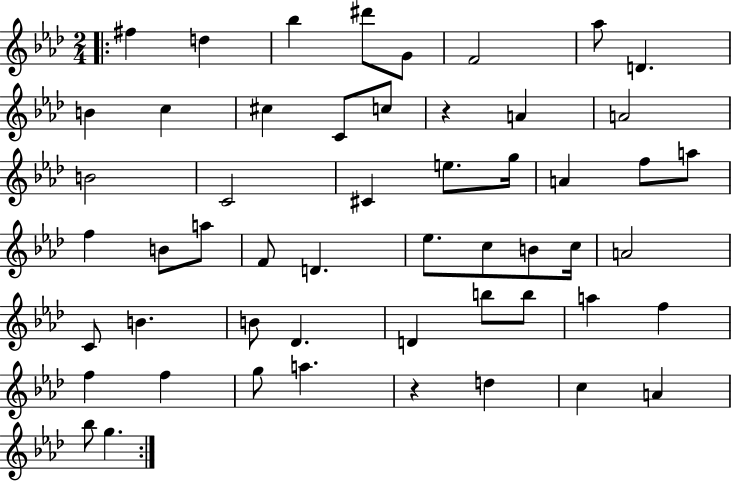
{
  \clef treble
  \numericTimeSignature
  \time 2/4
  \key aes \major
  \repeat volta 2 { \bar ".|:" fis''4 d''4 | bes''4 dis'''8 g'8 | f'2 | aes''8 d'4. | \break b'4 c''4 | cis''4 c'8 c''8 | r4 a'4 | a'2 | \break b'2 | c'2 | cis'4 e''8. g''16 | a'4 f''8 a''8 | \break f''4 b'8 a''8 | f'8 d'4. | ees''8. c''8 b'8 c''16 | a'2 | \break c'8 b'4. | b'8 des'4. | d'4 b''8 b''8 | a''4 f''4 | \break f''4 f''4 | g''8 a''4. | r4 d''4 | c''4 a'4 | \break bes''8 g''4. | }
}